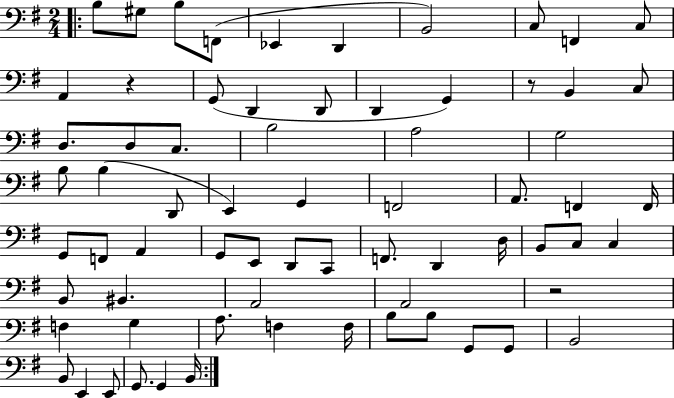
X:1
T:
M:2/4
L:1/8
K:G clef=bass
|: B, ^G, B, (=F,, | _E,,2 D,,2 | B,,4) | C, =F,,2 C, |
A,,2 z2 | (G,, D,,2 D,, | D,,2 G,,2) | z B,,2 C, |
D,3/2 D, C,3/2 | B,4 | A,4 | G,4 |
B, (B,2 D,, | E,,2) G,,2 | =F,,4 | A,,3/2 =F,,2 =F,,/2 |
G,, =F,, A,,2 | G,, E,, D,, C,, | =F,,3/2 D,,2 D,/2 | B,, C, C,2 |
B,, ^B,,3 | A,,4 | A,,4 | z4 |
=F,2 G,2 | A,3/2 =F,2 =F,/2 | B, B, G,, G,, | B,,4 |
B,, E,,2 E,, | G,,3/2 G,,2 B,,/2 :|